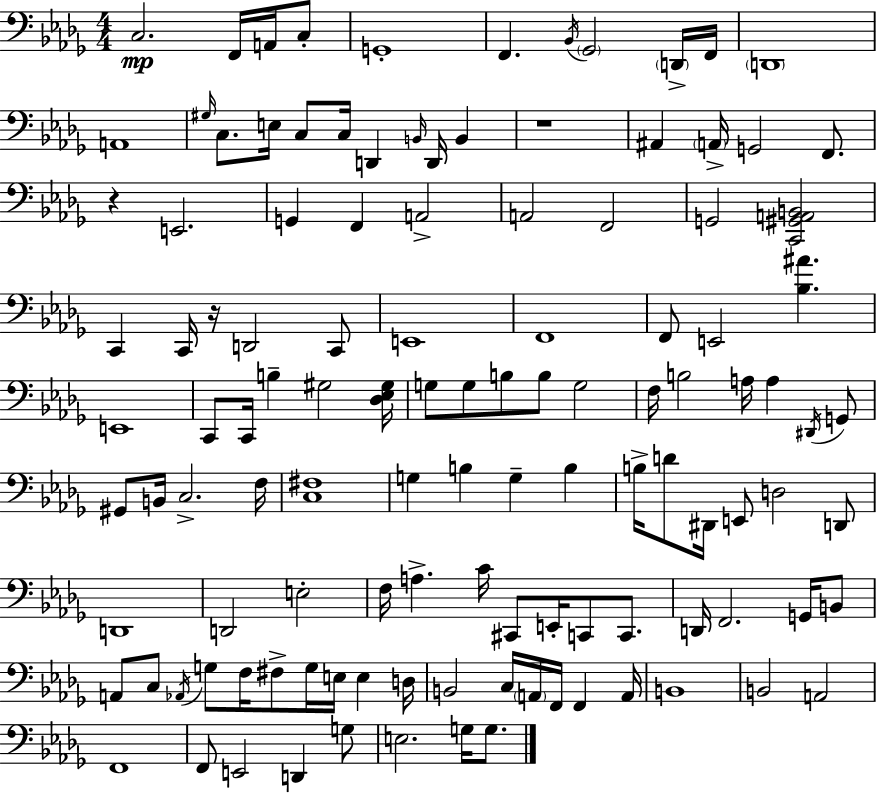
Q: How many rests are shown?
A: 3